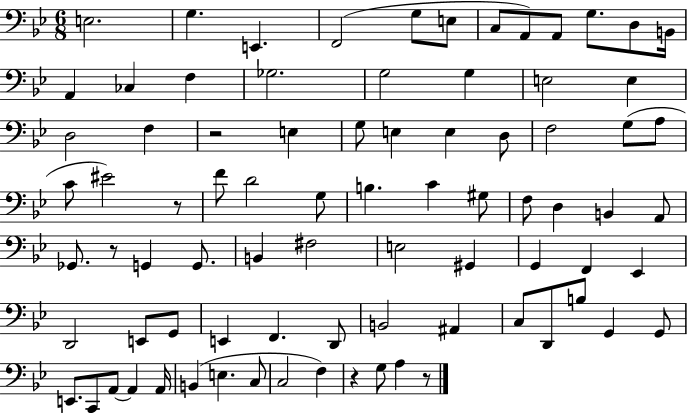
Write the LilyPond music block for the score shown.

{
  \clef bass
  \numericTimeSignature
  \time 6/8
  \key bes \major
  e2. | g4. e,4. | f,2( g8 e8 | c8 a,8) a,8 g8. d8 b,16 | \break a,4 ces4 f4 | ges2. | g2 g4 | e2 e4 | \break d2 f4 | r2 e4 | g8 e4 e4 d8 | f2 g8( a8 | \break c'8 eis'2) r8 | f'8 d'2 g8 | b4. c'4 gis8 | f8 d4 b,4 a,8 | \break ges,8. r8 g,4 g,8. | b,4 fis2 | e2 gis,4 | g,4 f,4 ees,4 | \break d,2 e,8 g,8 | e,4 f,4. d,8 | b,2 ais,4 | c8 d,8 b8 g,4 g,8 | \break e,8. c,8 a,8~ a,4 a,16 | b,4( e4. c8 | c2 f4) | r4 g8 a4 r8 | \break \bar "|."
}